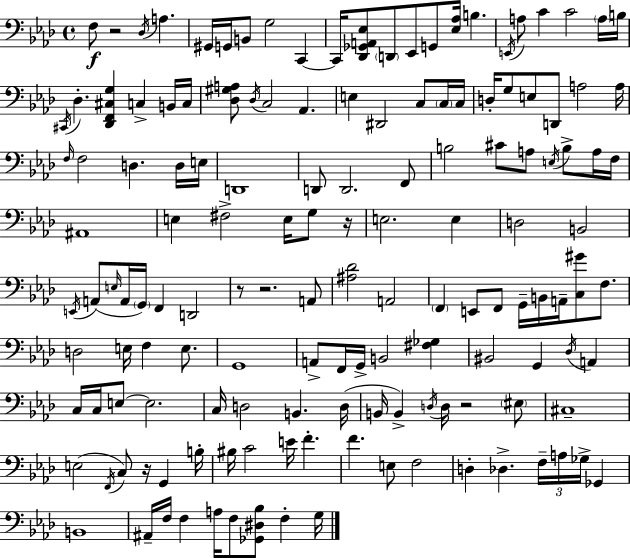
{
  \clef bass
  \time 4/4
  \defaultTimeSignature
  \key f \minor
  f8\f r2 \acciaccatura { des16 } a4. | gis,16 g,16 b,8 g2 c,4~ | c,16 <des, ges, a, ees>8 \parenthesize d,8 ees,8 g,8 <ees aes>16 b4. | \acciaccatura { e,16 } a8 c'4 c'2 \parenthesize a16 b16 | \break \acciaccatura { cis,16 } des4.-. <des, f, cis g>4 c4-> b,16 c16 | <des gis a>8 \acciaccatura { des16 } c2 aes,4. | e4 dis,2 c8 \parenthesize c16 c16 | d16-. g8 e8 d,8 a2 a16 | \break \grace { f16 } f2 d4. d16 e16 | d,1 | d,8 d,2. f,8 | b2 cis'8 a8 \acciaccatura { e16 } b8-> a16 f16 | \break ais,1 | e4 fis2-> e16 g8 r16 | e2. e4 | d2 b,2 | \break \acciaccatura { e,16 } a,8( \grace { e16 } a,16 \parenthesize g,16) f,4 d,2 | r8 r2. a,8 | <ais des'>2 a,2 | \parenthesize f,4 e,8 f,8 g,16-- b,16 a,16-- <c gis'>8 f8. | \break d2 e16 f4 e8. | g,1 | a,8-> f,16 g,16-> b,2 <fis ges>4 | bis,2 g,4 \acciaccatura { des16 } a,4 | \break c16 c16 e8~ e2. | c16 d2 b,4. d16( | b,16 b,4->) \acciaccatura { d16 } d16 r2 \parenthesize eis8 | cis1-- | \break e2( \acciaccatura { f,16 } c8) r16 g,4 b16-. | bis16 c'2 e'16 f'4.-. | f'4. e8 f2 | d4-. des4.-> \tuplet 3/2 { f16-- a16 ges16-> } ges,4 | \break b,1 | ais,16-- f16 f4 a16 f8 <ges, dis bes>8 f4-. g16 | \bar "|."
}